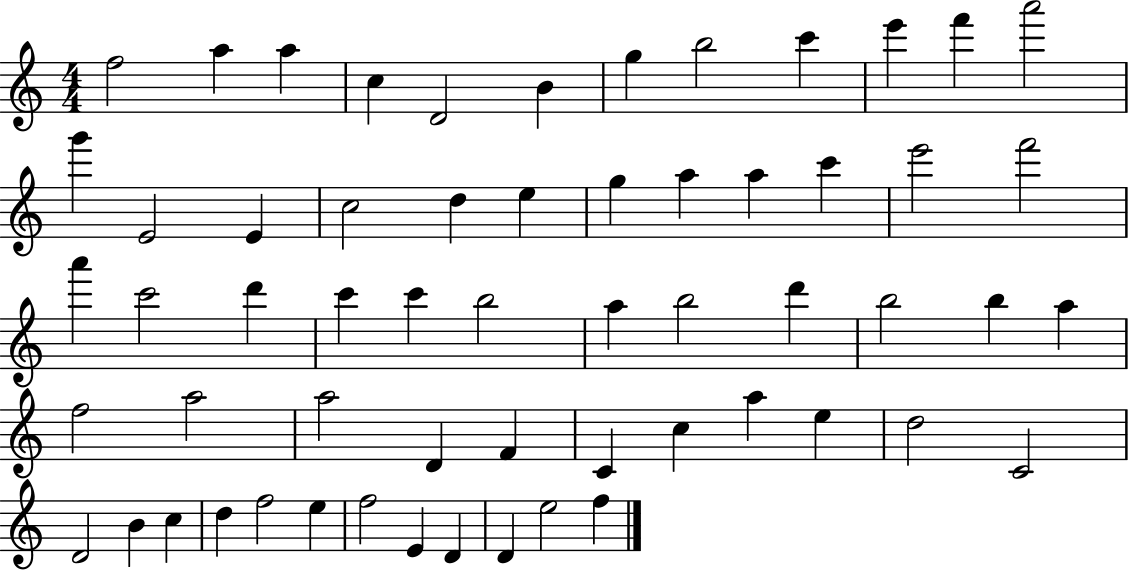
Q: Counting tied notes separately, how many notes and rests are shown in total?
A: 59